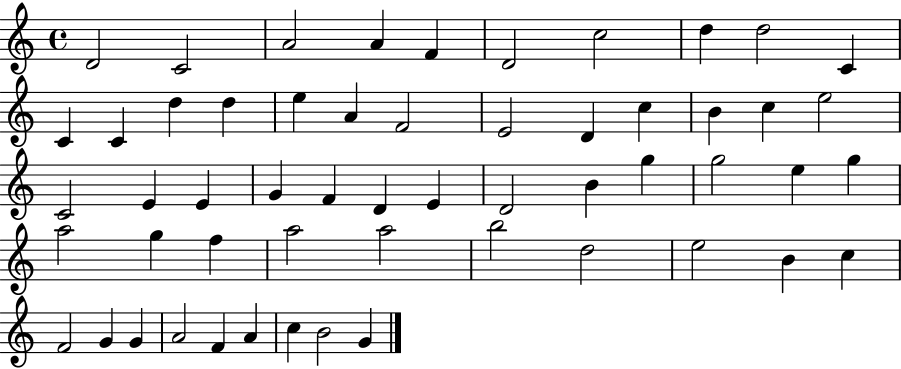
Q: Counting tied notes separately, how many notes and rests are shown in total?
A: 55